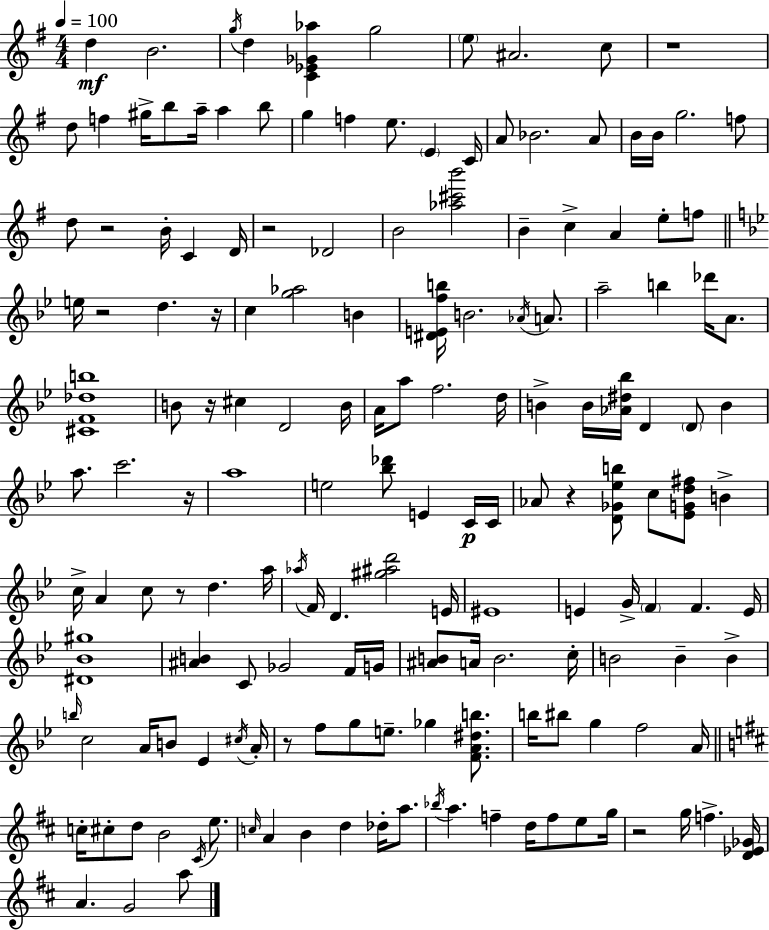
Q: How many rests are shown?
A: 11